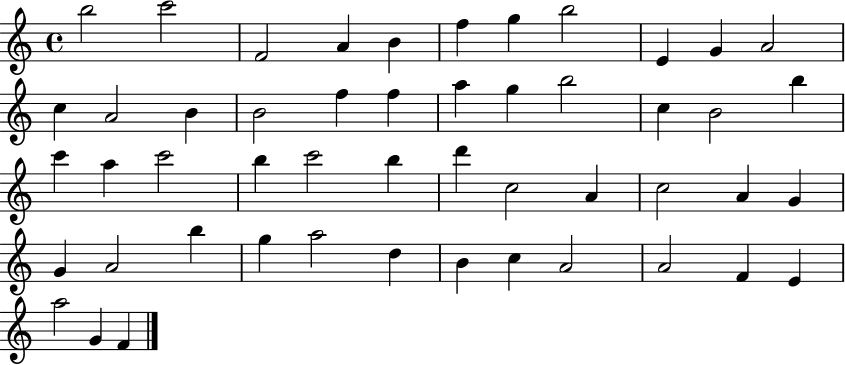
B5/h C6/h F4/h A4/q B4/q F5/q G5/q B5/h E4/q G4/q A4/h C5/q A4/h B4/q B4/h F5/q F5/q A5/q G5/q B5/h C5/q B4/h B5/q C6/q A5/q C6/h B5/q C6/h B5/q D6/q C5/h A4/q C5/h A4/q G4/q G4/q A4/h B5/q G5/q A5/h D5/q B4/q C5/q A4/h A4/h F4/q E4/q A5/h G4/q F4/q